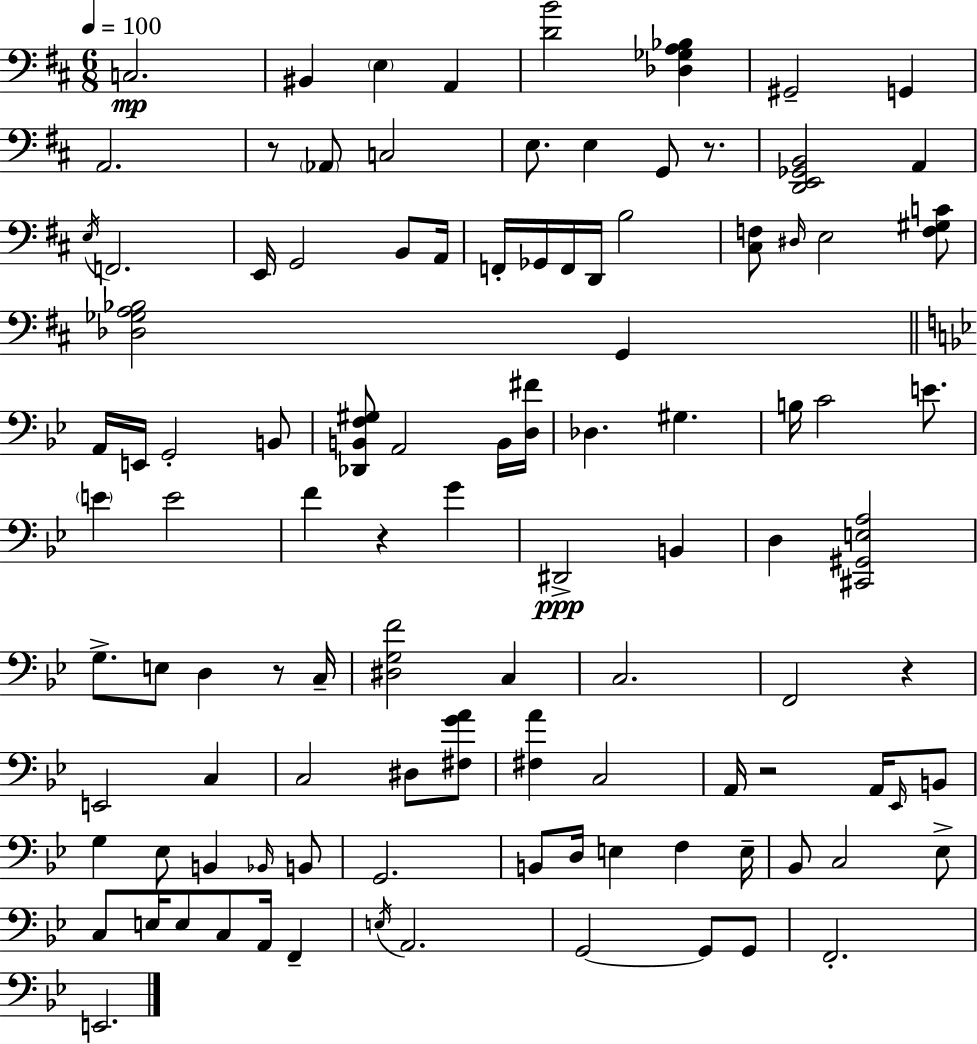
C3/h. B#2/q E3/q A2/q [D4,B4]/h [Db3,Gb3,A3,Bb3]/q G#2/h G2/q A2/h. R/e Ab2/e C3/h E3/e. E3/q G2/e R/e. [D2,E2,Gb2,B2]/h A2/q {E3/s} F2/h. E2/s G2/h B2/e A2/s F2/s Gb2/s F2/s D2/s B3/h [C#3,F3]/e {D#3/s} E3/h [F3,G#3,C4]/e [Db3,Gb3,A3,Bb3]/h G2/q A2/s E2/s G2/h B2/e [Db2,B2,F3,G#3]/e A2/h B2/s [D3,F#4]/s Db3/q. G#3/q. B3/s C4/h E4/e. E4/q E4/h F4/q R/q G4/q D#2/h B2/q D3/q [C#2,G#2,E3,A3]/h G3/e. E3/e D3/q R/e C3/s [D#3,G3,F4]/h C3/q C3/h. F2/h R/q E2/h C3/q C3/h D#3/e [F#3,G4,A4]/e [F#3,A4]/q C3/h A2/s R/h A2/s {Eb2/s} B2/e G3/q Eb3/e B2/q {Bb2/s} B2/e G2/h. B2/e D3/s E3/q F3/q E3/s Bb2/e C3/h Eb3/e C3/e E3/s E3/e C3/e A2/s F2/q {E3/s} A2/h. G2/h G2/e G2/e F2/h. E2/h.